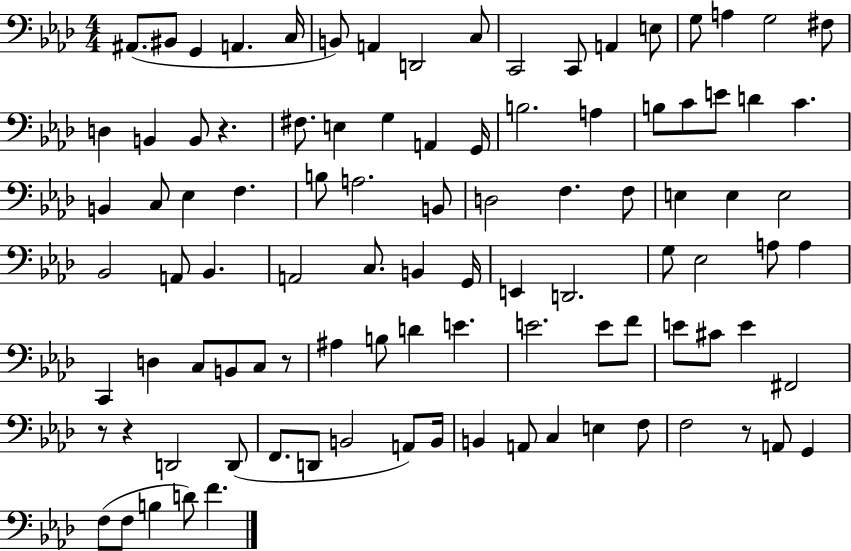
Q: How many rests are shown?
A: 5